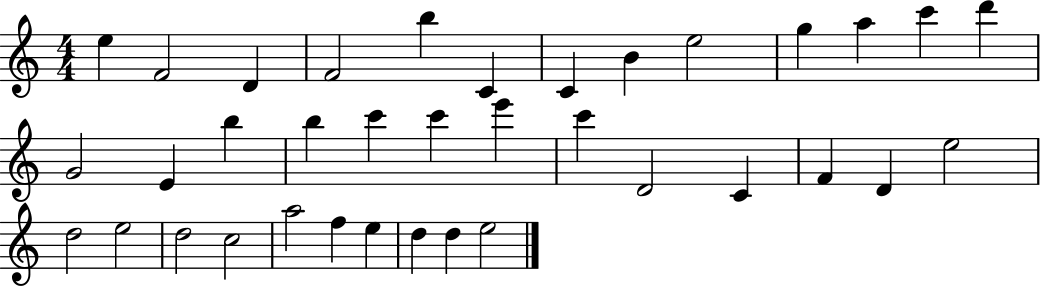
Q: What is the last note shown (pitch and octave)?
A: E5